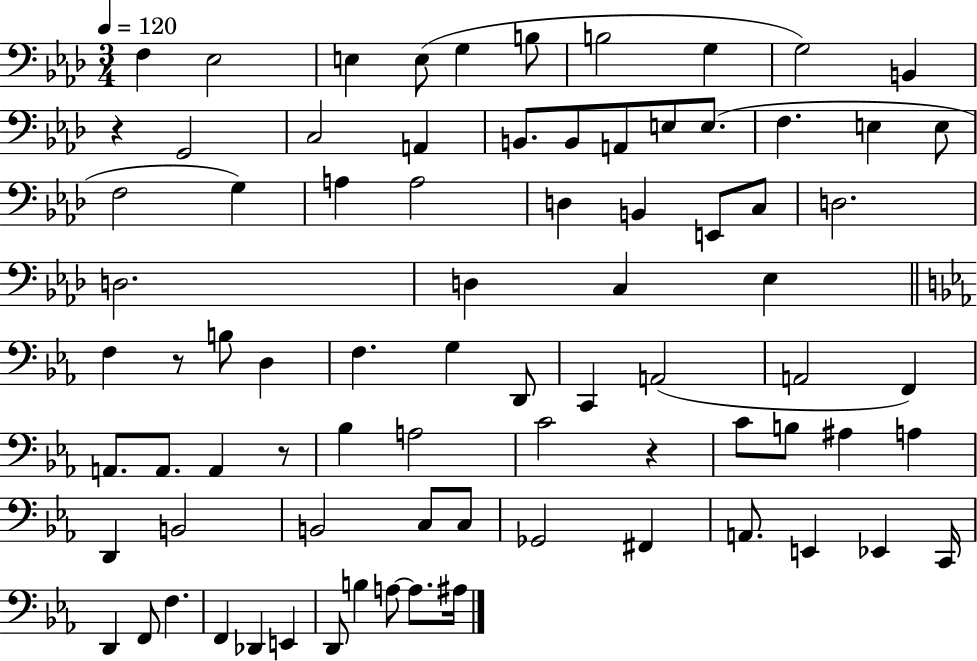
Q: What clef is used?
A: bass